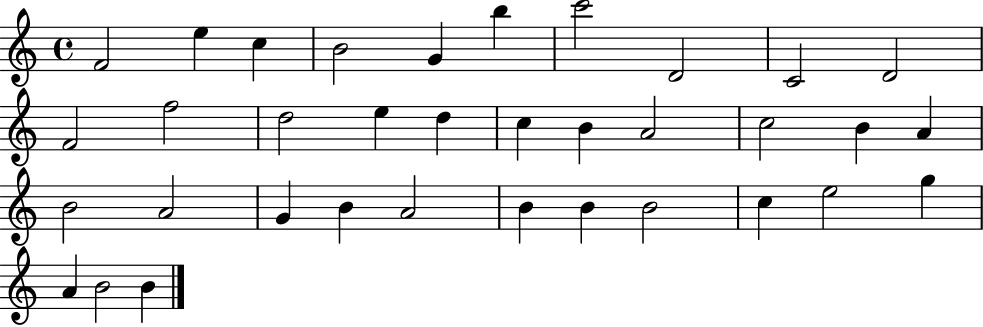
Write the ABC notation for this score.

X:1
T:
M:C
L:1/8
K:C
F4 e2 c2 | B4 G2 b2 | c'4 D4 | C4 D4 |
F4 f4 | d4 e2 d2 | c2 B2 A4 | c4 B2 A2 |
B4 A4 | G2 B2 A4 | B2 B2 B4 | c2 e4 g2 |
A2 B4 B2 |]